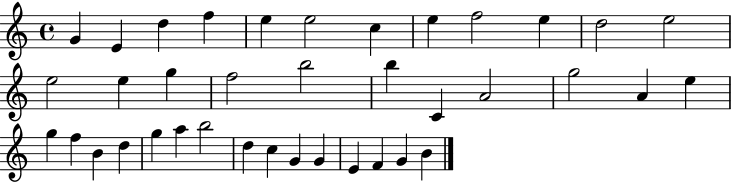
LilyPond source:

{
  \clef treble
  \time 4/4
  \defaultTimeSignature
  \key c \major
  g'4 e'4 d''4 f''4 | e''4 e''2 c''4 | e''4 f''2 e''4 | d''2 e''2 | \break e''2 e''4 g''4 | f''2 b''2 | b''4 c'4 a'2 | g''2 a'4 e''4 | \break g''4 f''4 b'4 d''4 | g''4 a''4 b''2 | d''4 c''4 g'4 g'4 | e'4 f'4 g'4 b'4 | \break \bar "|."
}